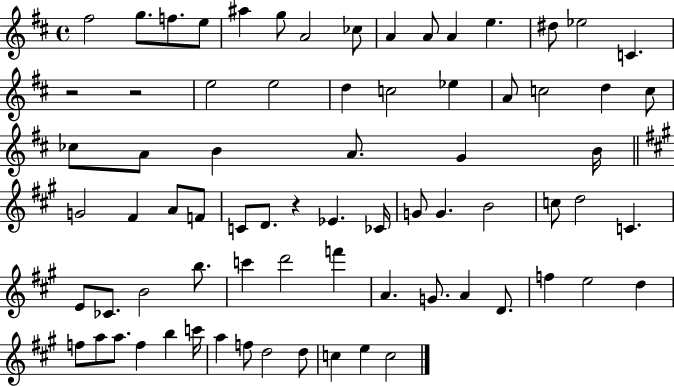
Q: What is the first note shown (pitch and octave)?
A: F#5